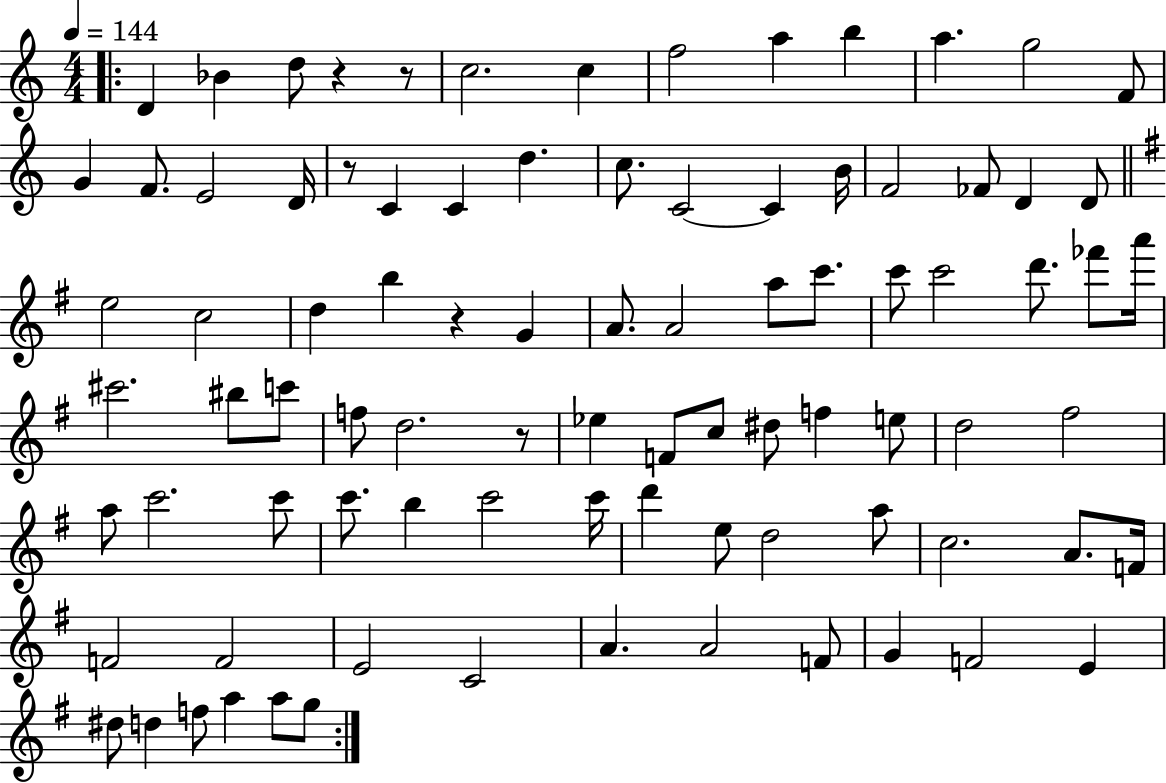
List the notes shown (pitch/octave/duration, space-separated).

D4/q Bb4/q D5/e R/q R/e C5/h. C5/q F5/h A5/q B5/q A5/q. G5/h F4/e G4/q F4/e. E4/h D4/s R/e C4/q C4/q D5/q. C5/e. C4/h C4/q B4/s F4/h Fb4/e D4/q D4/e E5/h C5/h D5/q B5/q R/q G4/q A4/e. A4/h A5/e C6/e. C6/e C6/h D6/e. Fb6/e A6/s C#6/h. B#5/e C6/e F5/e D5/h. R/e Eb5/q F4/e C5/e D#5/e F5/q E5/e D5/h F#5/h A5/e C6/h. C6/e C6/e. B5/q C6/h C6/s D6/q E5/e D5/h A5/e C5/h. A4/e. F4/s F4/h F4/h E4/h C4/h A4/q. A4/h F4/e G4/q F4/h E4/q D#5/e D5/q F5/e A5/q A5/e G5/e